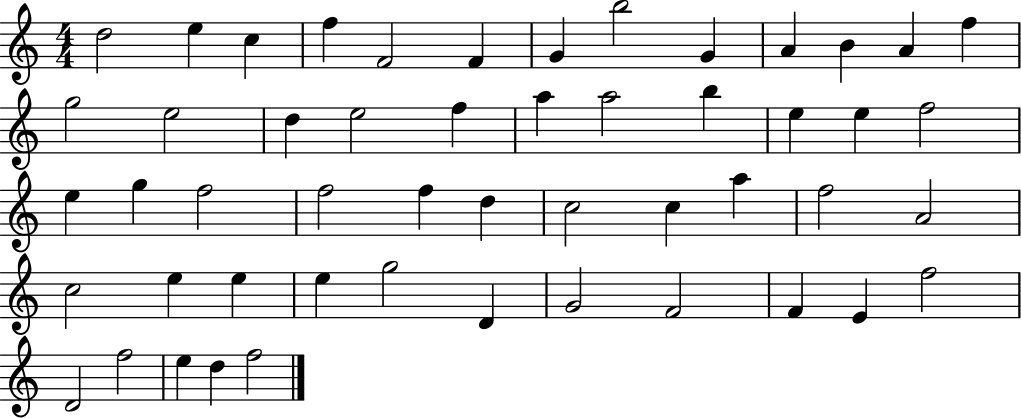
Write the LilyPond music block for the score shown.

{
  \clef treble
  \numericTimeSignature
  \time 4/4
  \key c \major
  d''2 e''4 c''4 | f''4 f'2 f'4 | g'4 b''2 g'4 | a'4 b'4 a'4 f''4 | \break g''2 e''2 | d''4 e''2 f''4 | a''4 a''2 b''4 | e''4 e''4 f''2 | \break e''4 g''4 f''2 | f''2 f''4 d''4 | c''2 c''4 a''4 | f''2 a'2 | \break c''2 e''4 e''4 | e''4 g''2 d'4 | g'2 f'2 | f'4 e'4 f''2 | \break d'2 f''2 | e''4 d''4 f''2 | \bar "|."
}